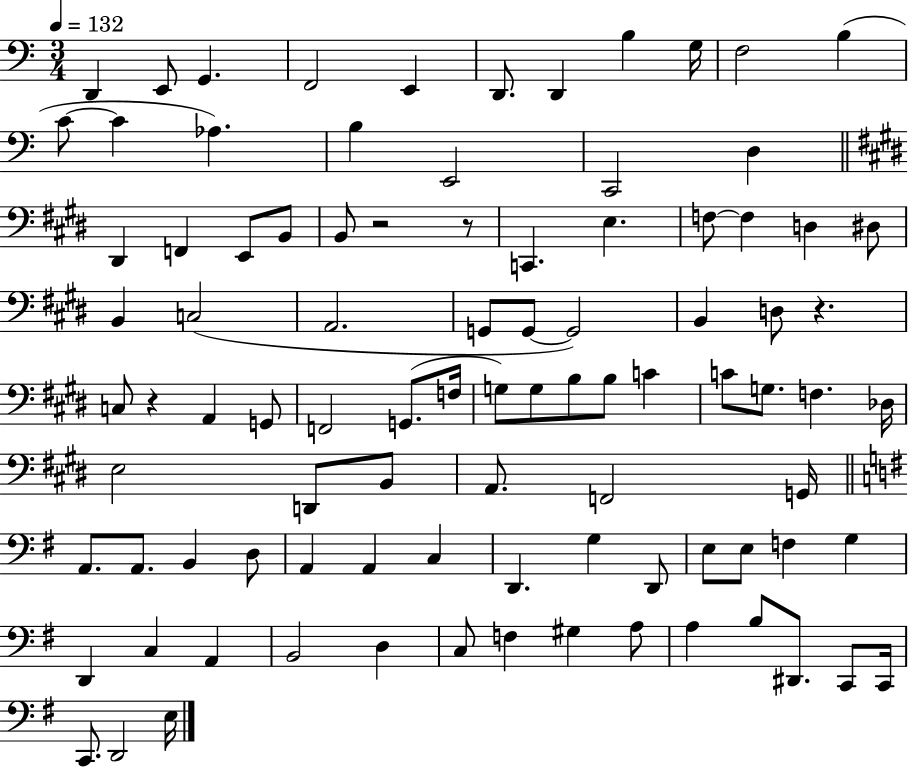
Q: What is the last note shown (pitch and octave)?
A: E3